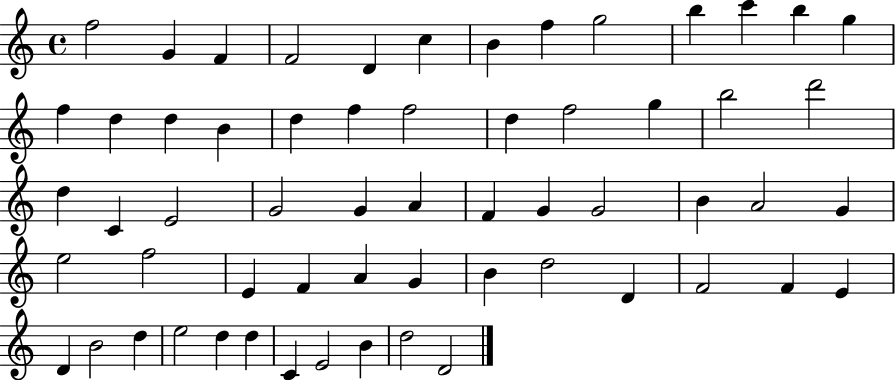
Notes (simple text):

F5/h G4/q F4/q F4/h D4/q C5/q B4/q F5/q G5/h B5/q C6/q B5/q G5/q F5/q D5/q D5/q B4/q D5/q F5/q F5/h D5/q F5/h G5/q B5/h D6/h D5/q C4/q E4/h G4/h G4/q A4/q F4/q G4/q G4/h B4/q A4/h G4/q E5/h F5/h E4/q F4/q A4/q G4/q B4/q D5/h D4/q F4/h F4/q E4/q D4/q B4/h D5/q E5/h D5/q D5/q C4/q E4/h B4/q D5/h D4/h